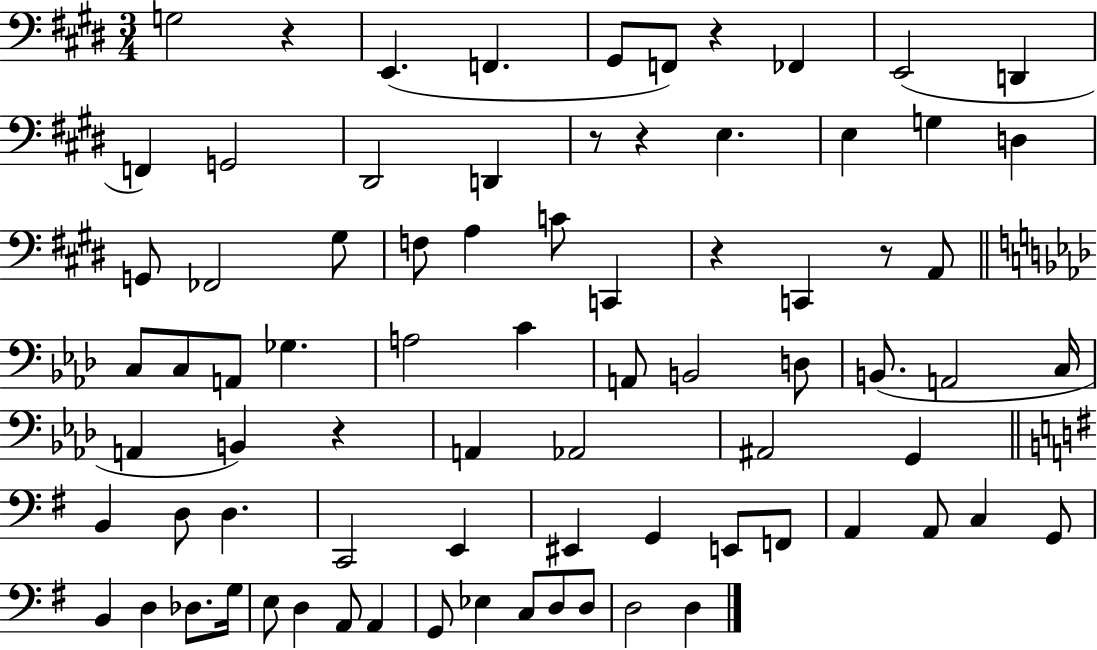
{
  \clef bass
  \numericTimeSignature
  \time 3/4
  \key e \major
  g2 r4 | e,4.( f,4. | gis,8 f,8) r4 fes,4 | e,2( d,4 | \break f,4) g,2 | dis,2 d,4 | r8 r4 e4. | e4 g4 d4 | \break g,8 fes,2 gis8 | f8 a4 c'8 c,4 | r4 c,4 r8 a,8 | \bar "||" \break \key aes \major c8 c8 a,8 ges4. | a2 c'4 | a,8 b,2 d8 | b,8.( a,2 c16 | \break a,4 b,4) r4 | a,4 aes,2 | ais,2 g,4 | \bar "||" \break \key e \minor b,4 d8 d4. | c,2 e,4 | eis,4 g,4 e,8 f,8 | a,4 a,8 c4 g,8 | \break b,4 d4 des8. g16 | e8 d4 a,8 a,4 | g,8 ees4 c8 d8 d8 | d2 d4 | \break \bar "|."
}